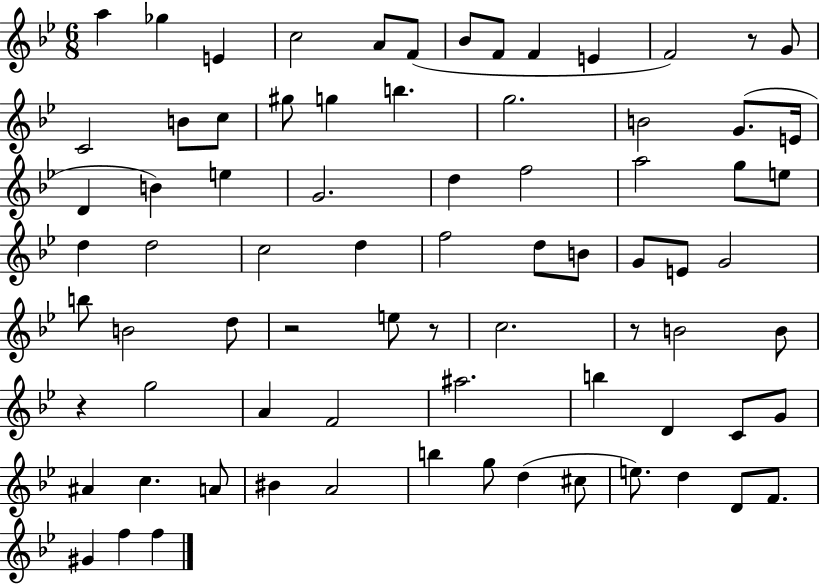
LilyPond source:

{
  \clef treble
  \numericTimeSignature
  \time 6/8
  \key bes \major
  a''4 ges''4 e'4 | c''2 a'8 f'8( | bes'8 f'8 f'4 e'4 | f'2) r8 g'8 | \break c'2 b'8 c''8 | gis''8 g''4 b''4. | g''2. | b'2 g'8.( e'16 | \break d'4 b'4) e''4 | g'2. | d''4 f''2 | a''2 g''8 e''8 | \break d''4 d''2 | c''2 d''4 | f''2 d''8 b'8 | g'8 e'8 g'2 | \break b''8 b'2 d''8 | r2 e''8 r8 | c''2. | r8 b'2 b'8 | \break r4 g''2 | a'4 f'2 | ais''2. | b''4 d'4 c'8 g'8 | \break ais'4 c''4. a'8 | bis'4 a'2 | b''4 g''8 d''4( cis''8 | e''8.) d''4 d'8 f'8. | \break gis'4 f''4 f''4 | \bar "|."
}